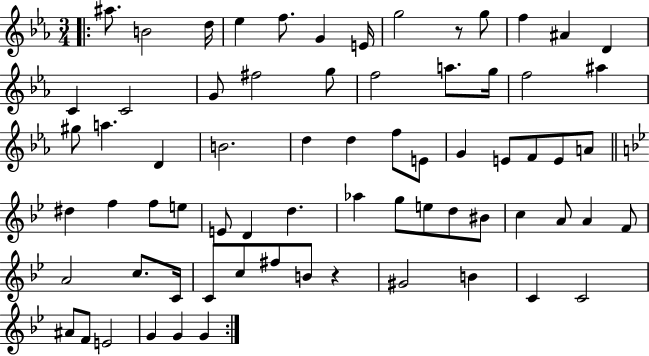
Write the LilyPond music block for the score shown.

{
  \clef treble
  \numericTimeSignature
  \time 3/4
  \key ees \major
  \repeat volta 2 { \bar ".|:" ais''8. b'2 d''16 | ees''4 f''8. g'4 e'16 | g''2 r8 g''8 | f''4 ais'4 d'4 | \break c'4 c'2 | g'8 fis''2 g''8 | f''2 a''8. g''16 | f''2 ais''4 | \break gis''8 a''4. d'4 | b'2. | d''4 d''4 f''8 e'8 | g'4 e'8 f'8 e'8 a'8 | \break \bar "||" \break \key bes \major dis''4 f''4 f''8 e''8 | e'8 d'4 d''4. | aes''4 g''8 e''8 d''8 bis'8 | c''4 a'8 a'4 f'8 | \break a'2 c''8. c'16 | c'8 c''8 fis''8 b'8 r4 | gis'2 b'4 | c'4 c'2 | \break ais'8 f'8 e'2 | g'4 g'4 g'4 | }
}